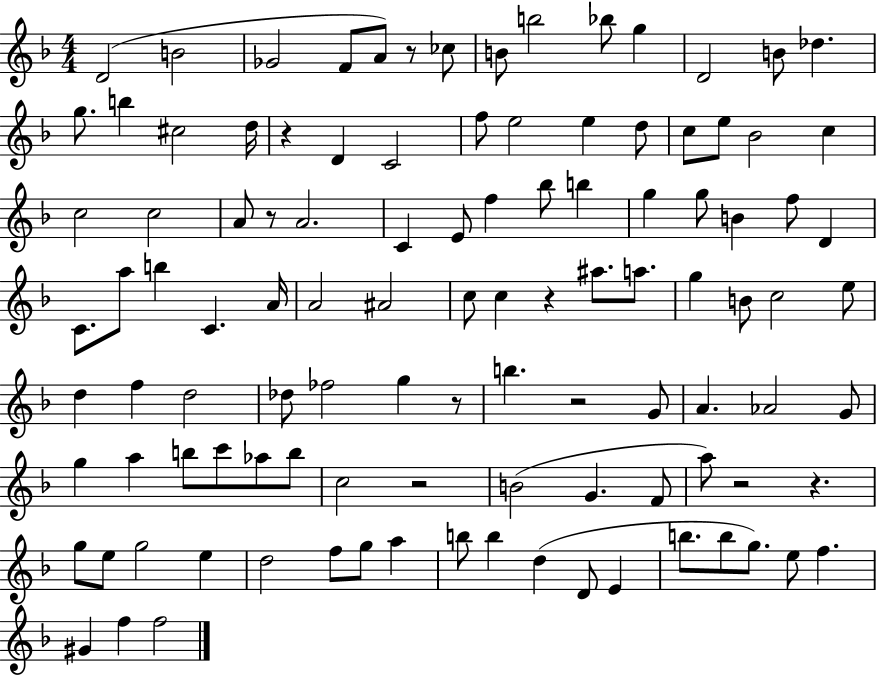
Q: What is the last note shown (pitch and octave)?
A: F5